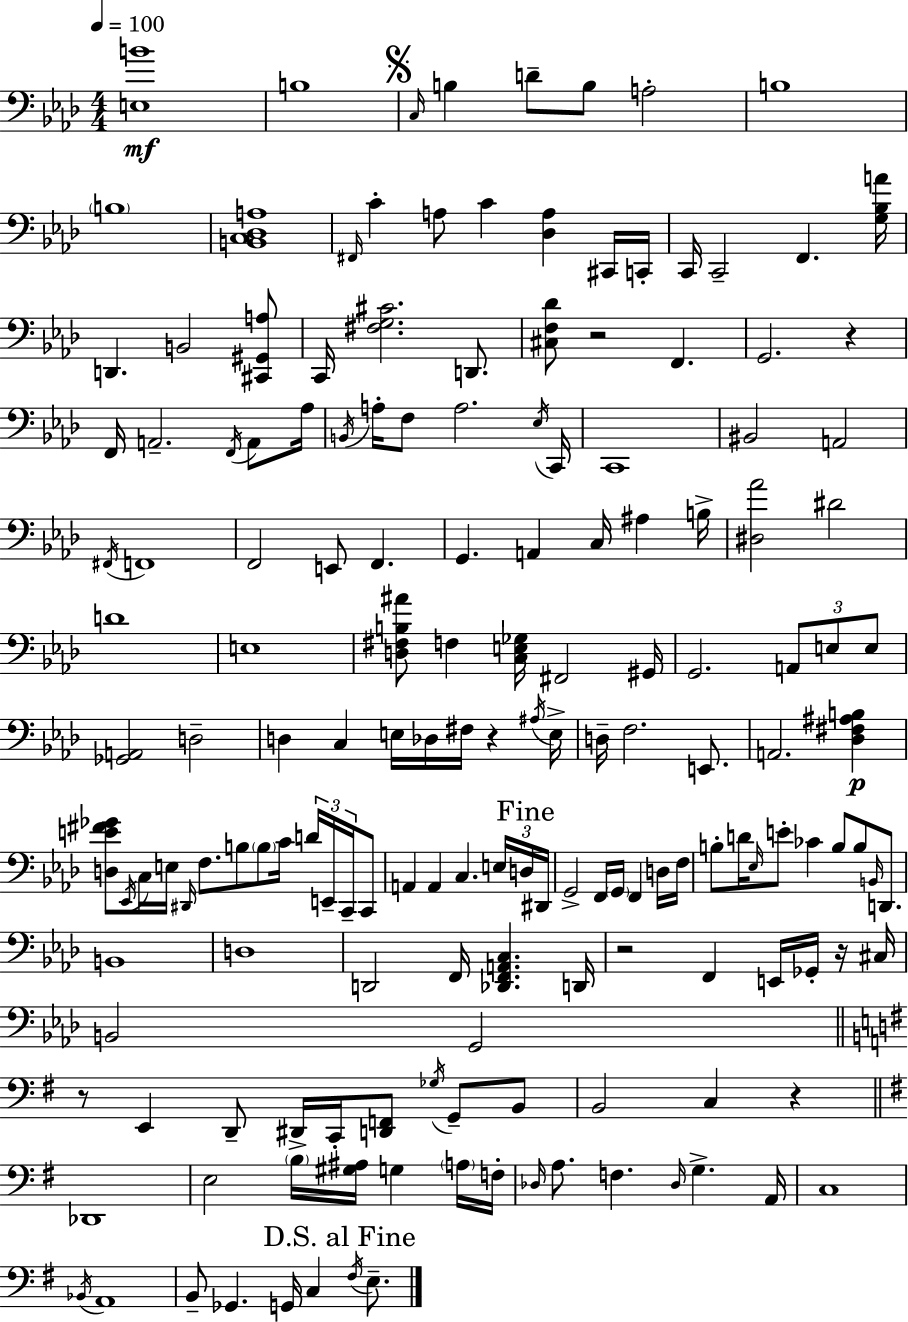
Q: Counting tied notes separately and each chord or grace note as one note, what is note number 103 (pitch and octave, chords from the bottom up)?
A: G2